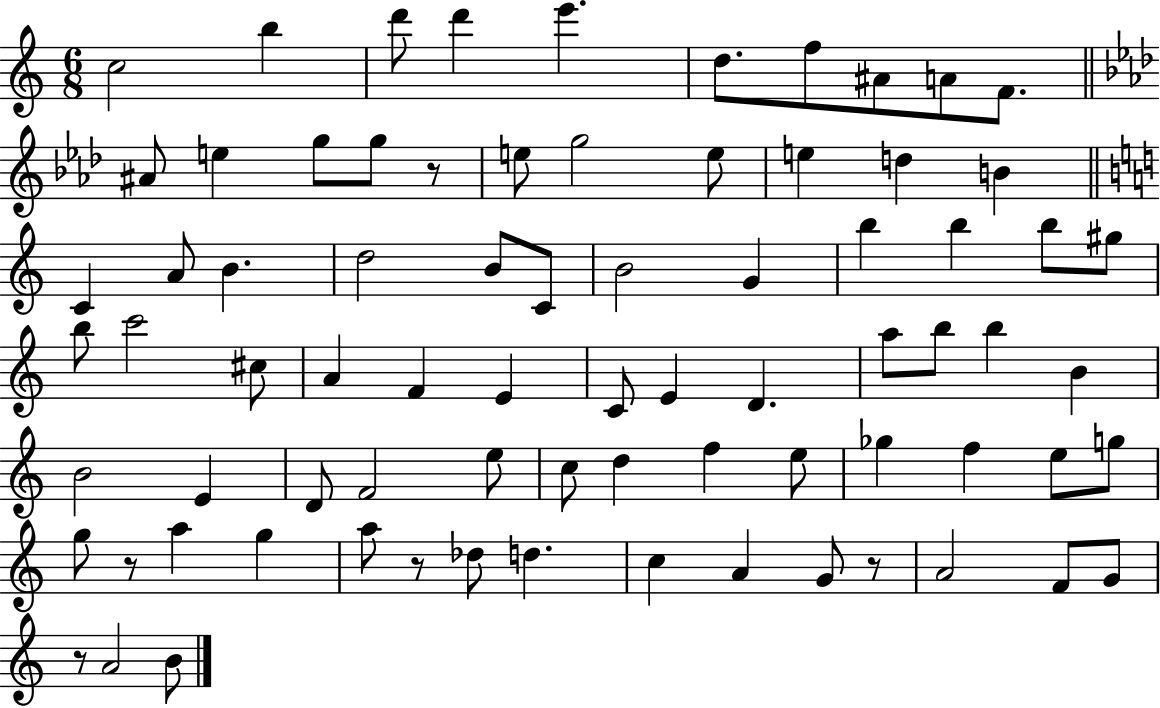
X:1
T:
M:6/8
L:1/8
K:C
c4 b2 | d' d'2 e'3 | d3/2 f ^A =A F3/2 ||
K:Ab
^A =e2 g g z | =e g4 =e | =e2 =d2 =B2 ||
K:Am
C2 A B3 | d4 B C | B4 G2 | b2 b2 b ^g |
b c'4 ^c | A2 F2 E2 | C E2 D3 | a b b2 B2 |
B4 E2 | D F4 e | c d2 f2 e | _g2 f2 e =g |
g z a2 g2 | a z _d =d3 | c2 A2 G z | A4 F G |
z A4 B |]